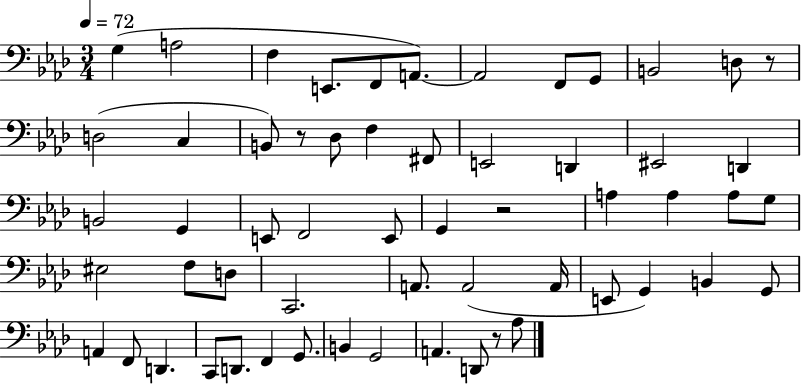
G3/q A3/h F3/q E2/e. F2/e A2/e. A2/h F2/e G2/e B2/h D3/e R/e D3/h C3/q B2/e R/e Db3/e F3/q F#2/e E2/h D2/q E#2/h D2/q B2/h G2/q E2/e F2/h E2/e G2/q R/h A3/q A3/q A3/e G3/e E#3/h F3/e D3/e C2/h. A2/e. A2/h A2/s E2/e G2/q B2/q G2/e A2/q F2/e D2/q. C2/e D2/e. F2/q G2/e. B2/q G2/h A2/q. D2/e R/e Ab3/e